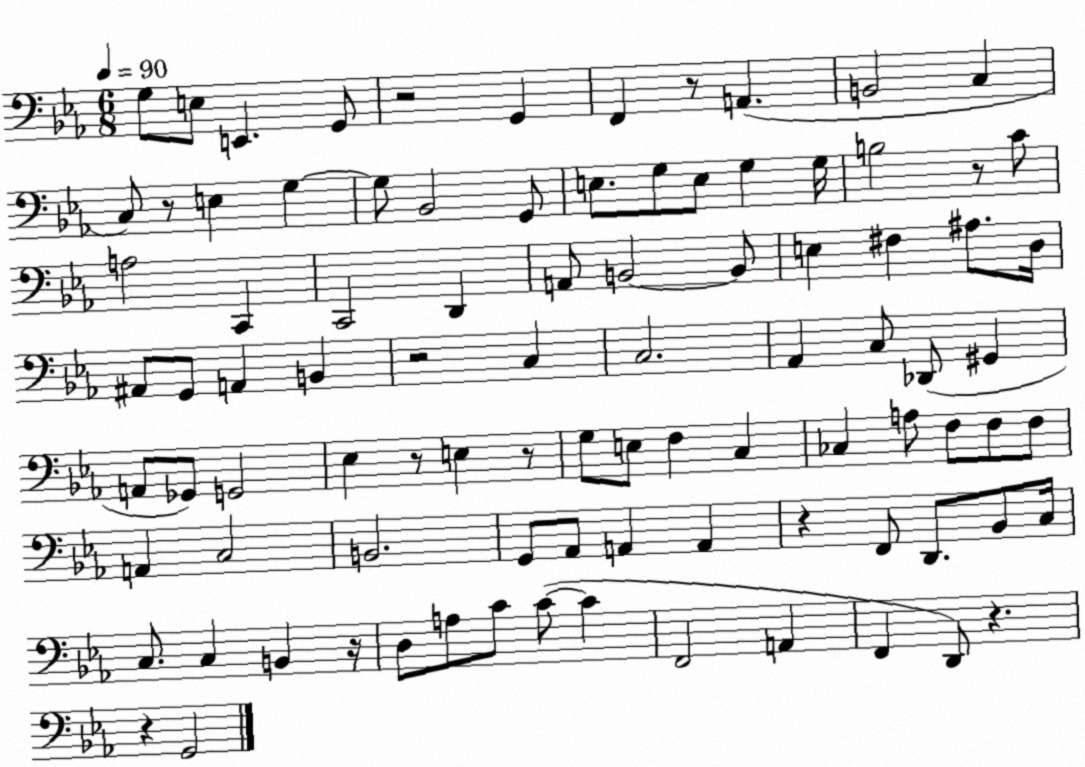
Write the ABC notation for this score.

X:1
T:
M:6/8
L:1/8
Q:1/4=90
K:Eb clef=bass
G, =E, =E,,3 G,, | z4 G,,2 | F,,2 z (=A,,3 | =B,,4 C,2 |
C,) z =E,2 G,2- | G, B,,4 G,, | =E,3/2 G, =E, G,2 G,/2 | =B,4 z C |
=A,4 C,,2 | C,,4 D,,2 | =A,, =B,,4- =B,, | =E,2 ^F,2 ^A,3/2 D,/2 |
^A,, G,, =A,,2 =B,,2 | z4 C,2 | C,6 | A,,2 C, (_D,, ^G,,2 |
=A,, _G,,) =G,,4 | E,2 z =E,2 z | G, =E, F,2 C,2 | _C,2 =A, F, F, F, |
=A,,2 C,4 | =B,,6 | G,, A,, =A,,2 =A,,2 | z2 F,, D,,3/2 B,, C,/2 |
C,3/2 C,2 =B,,2 z/2 | D, =A, C (C- C2 | F,,4 =A,,2 | F,,2 D,,) z3 |
z2 G,,4 |]